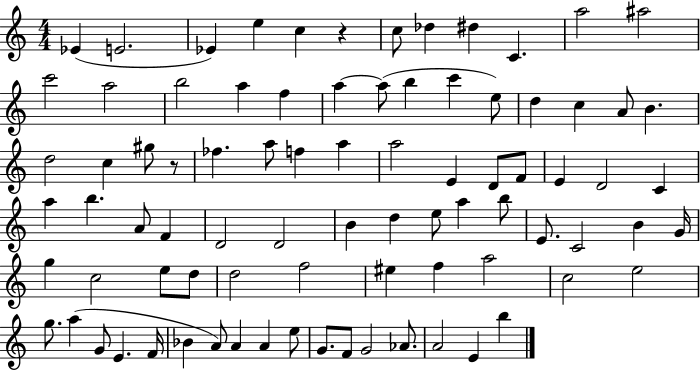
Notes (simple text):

Eb4/q E4/h. Eb4/q E5/q C5/q R/q C5/e Db5/q D#5/q C4/q. A5/h A#5/h C6/h A5/h B5/h A5/q F5/q A5/q A5/e B5/q C6/q E5/e D5/q C5/q A4/e B4/q. D5/h C5/q G#5/e R/e Fb5/q. A5/e F5/q A5/q A5/h E4/q D4/e F4/e E4/q D4/h C4/q A5/q B5/q. A4/e F4/q D4/h D4/h B4/q D5/q E5/e A5/q B5/e E4/e. C4/h B4/q G4/s G5/q C5/h E5/e D5/e D5/h F5/h E#5/q F5/q A5/h C5/h E5/h G5/e. A5/q G4/e E4/q. F4/s Bb4/q A4/e A4/q A4/q E5/e G4/e. F4/e G4/h Ab4/e. A4/h E4/q B5/q